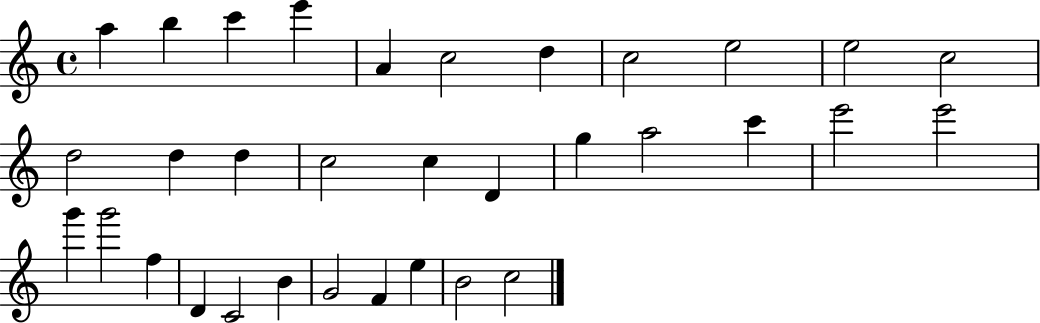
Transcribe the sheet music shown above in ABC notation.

X:1
T:
M:C
L:1/8
K:C
a2 b2 c'2 e'2 | A2 c4 d2 | c4 e4 | e4 c4 |
d4 d2 d2 | c4 c2 D2 | g2 a4 c'2 | e'4 e'4 |
g'2 g'4 f2 | D2 C4 B2 | G4 F2 e2 | B4 c4 |]